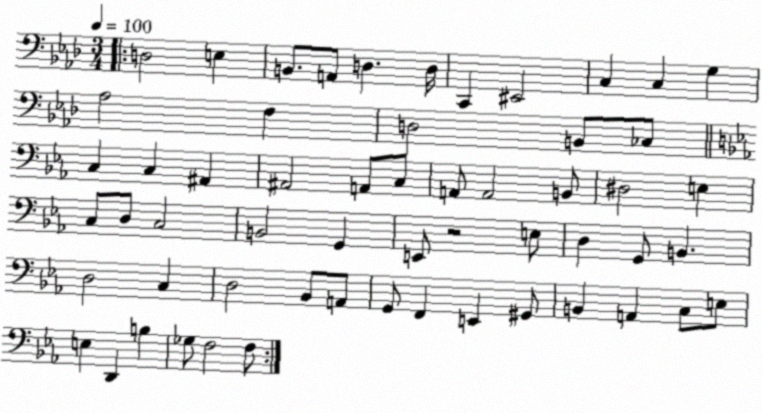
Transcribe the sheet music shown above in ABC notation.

X:1
T:
M:3/4
L:1/8
Q:1/4=100
K:Ab clef=bass
|: =D,4 =E,2 | =B,,3/2 =A,, =D,3 =D,/2 | C,,2 ^E,,4 | C,2 C,2 G,2 |
A,4 F,2 | =D,4 =B,, _C, ||
K:Eb clef=bass
C,2 C,2 ^A,,2 | ^A,,4 =A,, C, | =A,, =A,,4 =B,, | ^D,4 =E,2 |
C, D, C,4 | =B,,4 G,,2 | =E,, z4 =E, | D,2 G,, =B,,3 |
D,4 C,2 | D,4 B,, =A,, | G,, F,,2 =E,,2 ^G,, | =B,,2 =A,,2 C, =E, |
=E,2 D,,2 =B,2 | _G, F,4 F, :|